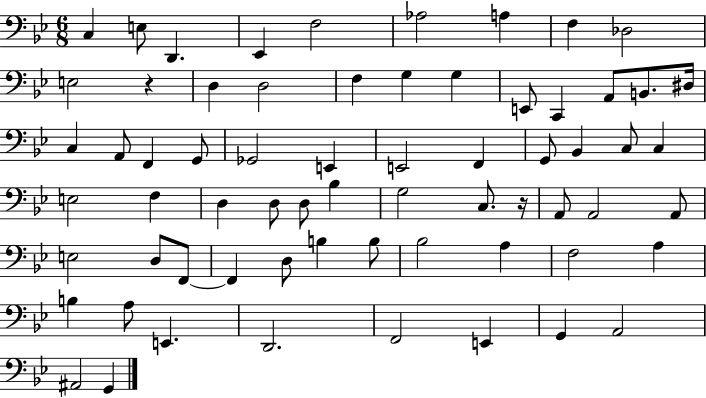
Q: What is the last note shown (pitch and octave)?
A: G2